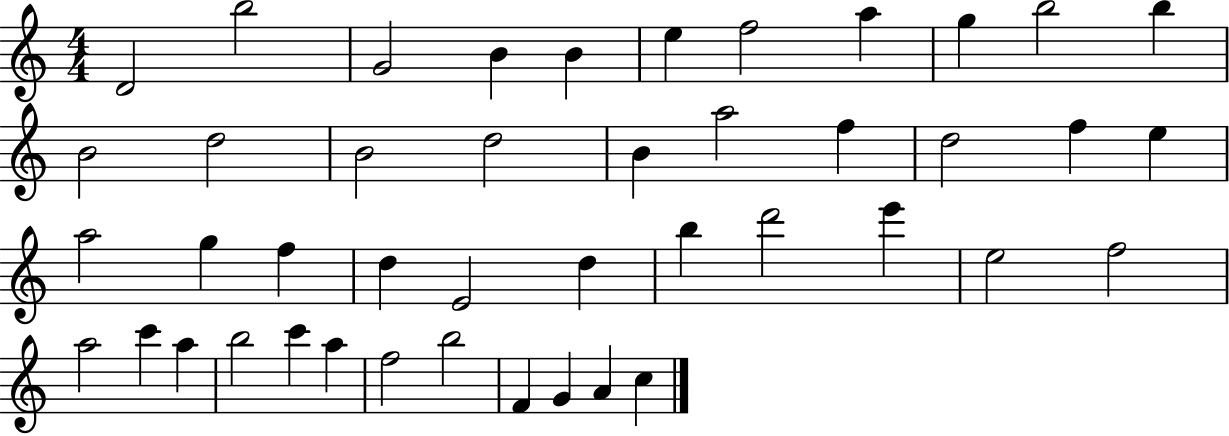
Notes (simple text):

D4/h B5/h G4/h B4/q B4/q E5/q F5/h A5/q G5/q B5/h B5/q B4/h D5/h B4/h D5/h B4/q A5/h F5/q D5/h F5/q E5/q A5/h G5/q F5/q D5/q E4/h D5/q B5/q D6/h E6/q E5/h F5/h A5/h C6/q A5/q B5/h C6/q A5/q F5/h B5/h F4/q G4/q A4/q C5/q